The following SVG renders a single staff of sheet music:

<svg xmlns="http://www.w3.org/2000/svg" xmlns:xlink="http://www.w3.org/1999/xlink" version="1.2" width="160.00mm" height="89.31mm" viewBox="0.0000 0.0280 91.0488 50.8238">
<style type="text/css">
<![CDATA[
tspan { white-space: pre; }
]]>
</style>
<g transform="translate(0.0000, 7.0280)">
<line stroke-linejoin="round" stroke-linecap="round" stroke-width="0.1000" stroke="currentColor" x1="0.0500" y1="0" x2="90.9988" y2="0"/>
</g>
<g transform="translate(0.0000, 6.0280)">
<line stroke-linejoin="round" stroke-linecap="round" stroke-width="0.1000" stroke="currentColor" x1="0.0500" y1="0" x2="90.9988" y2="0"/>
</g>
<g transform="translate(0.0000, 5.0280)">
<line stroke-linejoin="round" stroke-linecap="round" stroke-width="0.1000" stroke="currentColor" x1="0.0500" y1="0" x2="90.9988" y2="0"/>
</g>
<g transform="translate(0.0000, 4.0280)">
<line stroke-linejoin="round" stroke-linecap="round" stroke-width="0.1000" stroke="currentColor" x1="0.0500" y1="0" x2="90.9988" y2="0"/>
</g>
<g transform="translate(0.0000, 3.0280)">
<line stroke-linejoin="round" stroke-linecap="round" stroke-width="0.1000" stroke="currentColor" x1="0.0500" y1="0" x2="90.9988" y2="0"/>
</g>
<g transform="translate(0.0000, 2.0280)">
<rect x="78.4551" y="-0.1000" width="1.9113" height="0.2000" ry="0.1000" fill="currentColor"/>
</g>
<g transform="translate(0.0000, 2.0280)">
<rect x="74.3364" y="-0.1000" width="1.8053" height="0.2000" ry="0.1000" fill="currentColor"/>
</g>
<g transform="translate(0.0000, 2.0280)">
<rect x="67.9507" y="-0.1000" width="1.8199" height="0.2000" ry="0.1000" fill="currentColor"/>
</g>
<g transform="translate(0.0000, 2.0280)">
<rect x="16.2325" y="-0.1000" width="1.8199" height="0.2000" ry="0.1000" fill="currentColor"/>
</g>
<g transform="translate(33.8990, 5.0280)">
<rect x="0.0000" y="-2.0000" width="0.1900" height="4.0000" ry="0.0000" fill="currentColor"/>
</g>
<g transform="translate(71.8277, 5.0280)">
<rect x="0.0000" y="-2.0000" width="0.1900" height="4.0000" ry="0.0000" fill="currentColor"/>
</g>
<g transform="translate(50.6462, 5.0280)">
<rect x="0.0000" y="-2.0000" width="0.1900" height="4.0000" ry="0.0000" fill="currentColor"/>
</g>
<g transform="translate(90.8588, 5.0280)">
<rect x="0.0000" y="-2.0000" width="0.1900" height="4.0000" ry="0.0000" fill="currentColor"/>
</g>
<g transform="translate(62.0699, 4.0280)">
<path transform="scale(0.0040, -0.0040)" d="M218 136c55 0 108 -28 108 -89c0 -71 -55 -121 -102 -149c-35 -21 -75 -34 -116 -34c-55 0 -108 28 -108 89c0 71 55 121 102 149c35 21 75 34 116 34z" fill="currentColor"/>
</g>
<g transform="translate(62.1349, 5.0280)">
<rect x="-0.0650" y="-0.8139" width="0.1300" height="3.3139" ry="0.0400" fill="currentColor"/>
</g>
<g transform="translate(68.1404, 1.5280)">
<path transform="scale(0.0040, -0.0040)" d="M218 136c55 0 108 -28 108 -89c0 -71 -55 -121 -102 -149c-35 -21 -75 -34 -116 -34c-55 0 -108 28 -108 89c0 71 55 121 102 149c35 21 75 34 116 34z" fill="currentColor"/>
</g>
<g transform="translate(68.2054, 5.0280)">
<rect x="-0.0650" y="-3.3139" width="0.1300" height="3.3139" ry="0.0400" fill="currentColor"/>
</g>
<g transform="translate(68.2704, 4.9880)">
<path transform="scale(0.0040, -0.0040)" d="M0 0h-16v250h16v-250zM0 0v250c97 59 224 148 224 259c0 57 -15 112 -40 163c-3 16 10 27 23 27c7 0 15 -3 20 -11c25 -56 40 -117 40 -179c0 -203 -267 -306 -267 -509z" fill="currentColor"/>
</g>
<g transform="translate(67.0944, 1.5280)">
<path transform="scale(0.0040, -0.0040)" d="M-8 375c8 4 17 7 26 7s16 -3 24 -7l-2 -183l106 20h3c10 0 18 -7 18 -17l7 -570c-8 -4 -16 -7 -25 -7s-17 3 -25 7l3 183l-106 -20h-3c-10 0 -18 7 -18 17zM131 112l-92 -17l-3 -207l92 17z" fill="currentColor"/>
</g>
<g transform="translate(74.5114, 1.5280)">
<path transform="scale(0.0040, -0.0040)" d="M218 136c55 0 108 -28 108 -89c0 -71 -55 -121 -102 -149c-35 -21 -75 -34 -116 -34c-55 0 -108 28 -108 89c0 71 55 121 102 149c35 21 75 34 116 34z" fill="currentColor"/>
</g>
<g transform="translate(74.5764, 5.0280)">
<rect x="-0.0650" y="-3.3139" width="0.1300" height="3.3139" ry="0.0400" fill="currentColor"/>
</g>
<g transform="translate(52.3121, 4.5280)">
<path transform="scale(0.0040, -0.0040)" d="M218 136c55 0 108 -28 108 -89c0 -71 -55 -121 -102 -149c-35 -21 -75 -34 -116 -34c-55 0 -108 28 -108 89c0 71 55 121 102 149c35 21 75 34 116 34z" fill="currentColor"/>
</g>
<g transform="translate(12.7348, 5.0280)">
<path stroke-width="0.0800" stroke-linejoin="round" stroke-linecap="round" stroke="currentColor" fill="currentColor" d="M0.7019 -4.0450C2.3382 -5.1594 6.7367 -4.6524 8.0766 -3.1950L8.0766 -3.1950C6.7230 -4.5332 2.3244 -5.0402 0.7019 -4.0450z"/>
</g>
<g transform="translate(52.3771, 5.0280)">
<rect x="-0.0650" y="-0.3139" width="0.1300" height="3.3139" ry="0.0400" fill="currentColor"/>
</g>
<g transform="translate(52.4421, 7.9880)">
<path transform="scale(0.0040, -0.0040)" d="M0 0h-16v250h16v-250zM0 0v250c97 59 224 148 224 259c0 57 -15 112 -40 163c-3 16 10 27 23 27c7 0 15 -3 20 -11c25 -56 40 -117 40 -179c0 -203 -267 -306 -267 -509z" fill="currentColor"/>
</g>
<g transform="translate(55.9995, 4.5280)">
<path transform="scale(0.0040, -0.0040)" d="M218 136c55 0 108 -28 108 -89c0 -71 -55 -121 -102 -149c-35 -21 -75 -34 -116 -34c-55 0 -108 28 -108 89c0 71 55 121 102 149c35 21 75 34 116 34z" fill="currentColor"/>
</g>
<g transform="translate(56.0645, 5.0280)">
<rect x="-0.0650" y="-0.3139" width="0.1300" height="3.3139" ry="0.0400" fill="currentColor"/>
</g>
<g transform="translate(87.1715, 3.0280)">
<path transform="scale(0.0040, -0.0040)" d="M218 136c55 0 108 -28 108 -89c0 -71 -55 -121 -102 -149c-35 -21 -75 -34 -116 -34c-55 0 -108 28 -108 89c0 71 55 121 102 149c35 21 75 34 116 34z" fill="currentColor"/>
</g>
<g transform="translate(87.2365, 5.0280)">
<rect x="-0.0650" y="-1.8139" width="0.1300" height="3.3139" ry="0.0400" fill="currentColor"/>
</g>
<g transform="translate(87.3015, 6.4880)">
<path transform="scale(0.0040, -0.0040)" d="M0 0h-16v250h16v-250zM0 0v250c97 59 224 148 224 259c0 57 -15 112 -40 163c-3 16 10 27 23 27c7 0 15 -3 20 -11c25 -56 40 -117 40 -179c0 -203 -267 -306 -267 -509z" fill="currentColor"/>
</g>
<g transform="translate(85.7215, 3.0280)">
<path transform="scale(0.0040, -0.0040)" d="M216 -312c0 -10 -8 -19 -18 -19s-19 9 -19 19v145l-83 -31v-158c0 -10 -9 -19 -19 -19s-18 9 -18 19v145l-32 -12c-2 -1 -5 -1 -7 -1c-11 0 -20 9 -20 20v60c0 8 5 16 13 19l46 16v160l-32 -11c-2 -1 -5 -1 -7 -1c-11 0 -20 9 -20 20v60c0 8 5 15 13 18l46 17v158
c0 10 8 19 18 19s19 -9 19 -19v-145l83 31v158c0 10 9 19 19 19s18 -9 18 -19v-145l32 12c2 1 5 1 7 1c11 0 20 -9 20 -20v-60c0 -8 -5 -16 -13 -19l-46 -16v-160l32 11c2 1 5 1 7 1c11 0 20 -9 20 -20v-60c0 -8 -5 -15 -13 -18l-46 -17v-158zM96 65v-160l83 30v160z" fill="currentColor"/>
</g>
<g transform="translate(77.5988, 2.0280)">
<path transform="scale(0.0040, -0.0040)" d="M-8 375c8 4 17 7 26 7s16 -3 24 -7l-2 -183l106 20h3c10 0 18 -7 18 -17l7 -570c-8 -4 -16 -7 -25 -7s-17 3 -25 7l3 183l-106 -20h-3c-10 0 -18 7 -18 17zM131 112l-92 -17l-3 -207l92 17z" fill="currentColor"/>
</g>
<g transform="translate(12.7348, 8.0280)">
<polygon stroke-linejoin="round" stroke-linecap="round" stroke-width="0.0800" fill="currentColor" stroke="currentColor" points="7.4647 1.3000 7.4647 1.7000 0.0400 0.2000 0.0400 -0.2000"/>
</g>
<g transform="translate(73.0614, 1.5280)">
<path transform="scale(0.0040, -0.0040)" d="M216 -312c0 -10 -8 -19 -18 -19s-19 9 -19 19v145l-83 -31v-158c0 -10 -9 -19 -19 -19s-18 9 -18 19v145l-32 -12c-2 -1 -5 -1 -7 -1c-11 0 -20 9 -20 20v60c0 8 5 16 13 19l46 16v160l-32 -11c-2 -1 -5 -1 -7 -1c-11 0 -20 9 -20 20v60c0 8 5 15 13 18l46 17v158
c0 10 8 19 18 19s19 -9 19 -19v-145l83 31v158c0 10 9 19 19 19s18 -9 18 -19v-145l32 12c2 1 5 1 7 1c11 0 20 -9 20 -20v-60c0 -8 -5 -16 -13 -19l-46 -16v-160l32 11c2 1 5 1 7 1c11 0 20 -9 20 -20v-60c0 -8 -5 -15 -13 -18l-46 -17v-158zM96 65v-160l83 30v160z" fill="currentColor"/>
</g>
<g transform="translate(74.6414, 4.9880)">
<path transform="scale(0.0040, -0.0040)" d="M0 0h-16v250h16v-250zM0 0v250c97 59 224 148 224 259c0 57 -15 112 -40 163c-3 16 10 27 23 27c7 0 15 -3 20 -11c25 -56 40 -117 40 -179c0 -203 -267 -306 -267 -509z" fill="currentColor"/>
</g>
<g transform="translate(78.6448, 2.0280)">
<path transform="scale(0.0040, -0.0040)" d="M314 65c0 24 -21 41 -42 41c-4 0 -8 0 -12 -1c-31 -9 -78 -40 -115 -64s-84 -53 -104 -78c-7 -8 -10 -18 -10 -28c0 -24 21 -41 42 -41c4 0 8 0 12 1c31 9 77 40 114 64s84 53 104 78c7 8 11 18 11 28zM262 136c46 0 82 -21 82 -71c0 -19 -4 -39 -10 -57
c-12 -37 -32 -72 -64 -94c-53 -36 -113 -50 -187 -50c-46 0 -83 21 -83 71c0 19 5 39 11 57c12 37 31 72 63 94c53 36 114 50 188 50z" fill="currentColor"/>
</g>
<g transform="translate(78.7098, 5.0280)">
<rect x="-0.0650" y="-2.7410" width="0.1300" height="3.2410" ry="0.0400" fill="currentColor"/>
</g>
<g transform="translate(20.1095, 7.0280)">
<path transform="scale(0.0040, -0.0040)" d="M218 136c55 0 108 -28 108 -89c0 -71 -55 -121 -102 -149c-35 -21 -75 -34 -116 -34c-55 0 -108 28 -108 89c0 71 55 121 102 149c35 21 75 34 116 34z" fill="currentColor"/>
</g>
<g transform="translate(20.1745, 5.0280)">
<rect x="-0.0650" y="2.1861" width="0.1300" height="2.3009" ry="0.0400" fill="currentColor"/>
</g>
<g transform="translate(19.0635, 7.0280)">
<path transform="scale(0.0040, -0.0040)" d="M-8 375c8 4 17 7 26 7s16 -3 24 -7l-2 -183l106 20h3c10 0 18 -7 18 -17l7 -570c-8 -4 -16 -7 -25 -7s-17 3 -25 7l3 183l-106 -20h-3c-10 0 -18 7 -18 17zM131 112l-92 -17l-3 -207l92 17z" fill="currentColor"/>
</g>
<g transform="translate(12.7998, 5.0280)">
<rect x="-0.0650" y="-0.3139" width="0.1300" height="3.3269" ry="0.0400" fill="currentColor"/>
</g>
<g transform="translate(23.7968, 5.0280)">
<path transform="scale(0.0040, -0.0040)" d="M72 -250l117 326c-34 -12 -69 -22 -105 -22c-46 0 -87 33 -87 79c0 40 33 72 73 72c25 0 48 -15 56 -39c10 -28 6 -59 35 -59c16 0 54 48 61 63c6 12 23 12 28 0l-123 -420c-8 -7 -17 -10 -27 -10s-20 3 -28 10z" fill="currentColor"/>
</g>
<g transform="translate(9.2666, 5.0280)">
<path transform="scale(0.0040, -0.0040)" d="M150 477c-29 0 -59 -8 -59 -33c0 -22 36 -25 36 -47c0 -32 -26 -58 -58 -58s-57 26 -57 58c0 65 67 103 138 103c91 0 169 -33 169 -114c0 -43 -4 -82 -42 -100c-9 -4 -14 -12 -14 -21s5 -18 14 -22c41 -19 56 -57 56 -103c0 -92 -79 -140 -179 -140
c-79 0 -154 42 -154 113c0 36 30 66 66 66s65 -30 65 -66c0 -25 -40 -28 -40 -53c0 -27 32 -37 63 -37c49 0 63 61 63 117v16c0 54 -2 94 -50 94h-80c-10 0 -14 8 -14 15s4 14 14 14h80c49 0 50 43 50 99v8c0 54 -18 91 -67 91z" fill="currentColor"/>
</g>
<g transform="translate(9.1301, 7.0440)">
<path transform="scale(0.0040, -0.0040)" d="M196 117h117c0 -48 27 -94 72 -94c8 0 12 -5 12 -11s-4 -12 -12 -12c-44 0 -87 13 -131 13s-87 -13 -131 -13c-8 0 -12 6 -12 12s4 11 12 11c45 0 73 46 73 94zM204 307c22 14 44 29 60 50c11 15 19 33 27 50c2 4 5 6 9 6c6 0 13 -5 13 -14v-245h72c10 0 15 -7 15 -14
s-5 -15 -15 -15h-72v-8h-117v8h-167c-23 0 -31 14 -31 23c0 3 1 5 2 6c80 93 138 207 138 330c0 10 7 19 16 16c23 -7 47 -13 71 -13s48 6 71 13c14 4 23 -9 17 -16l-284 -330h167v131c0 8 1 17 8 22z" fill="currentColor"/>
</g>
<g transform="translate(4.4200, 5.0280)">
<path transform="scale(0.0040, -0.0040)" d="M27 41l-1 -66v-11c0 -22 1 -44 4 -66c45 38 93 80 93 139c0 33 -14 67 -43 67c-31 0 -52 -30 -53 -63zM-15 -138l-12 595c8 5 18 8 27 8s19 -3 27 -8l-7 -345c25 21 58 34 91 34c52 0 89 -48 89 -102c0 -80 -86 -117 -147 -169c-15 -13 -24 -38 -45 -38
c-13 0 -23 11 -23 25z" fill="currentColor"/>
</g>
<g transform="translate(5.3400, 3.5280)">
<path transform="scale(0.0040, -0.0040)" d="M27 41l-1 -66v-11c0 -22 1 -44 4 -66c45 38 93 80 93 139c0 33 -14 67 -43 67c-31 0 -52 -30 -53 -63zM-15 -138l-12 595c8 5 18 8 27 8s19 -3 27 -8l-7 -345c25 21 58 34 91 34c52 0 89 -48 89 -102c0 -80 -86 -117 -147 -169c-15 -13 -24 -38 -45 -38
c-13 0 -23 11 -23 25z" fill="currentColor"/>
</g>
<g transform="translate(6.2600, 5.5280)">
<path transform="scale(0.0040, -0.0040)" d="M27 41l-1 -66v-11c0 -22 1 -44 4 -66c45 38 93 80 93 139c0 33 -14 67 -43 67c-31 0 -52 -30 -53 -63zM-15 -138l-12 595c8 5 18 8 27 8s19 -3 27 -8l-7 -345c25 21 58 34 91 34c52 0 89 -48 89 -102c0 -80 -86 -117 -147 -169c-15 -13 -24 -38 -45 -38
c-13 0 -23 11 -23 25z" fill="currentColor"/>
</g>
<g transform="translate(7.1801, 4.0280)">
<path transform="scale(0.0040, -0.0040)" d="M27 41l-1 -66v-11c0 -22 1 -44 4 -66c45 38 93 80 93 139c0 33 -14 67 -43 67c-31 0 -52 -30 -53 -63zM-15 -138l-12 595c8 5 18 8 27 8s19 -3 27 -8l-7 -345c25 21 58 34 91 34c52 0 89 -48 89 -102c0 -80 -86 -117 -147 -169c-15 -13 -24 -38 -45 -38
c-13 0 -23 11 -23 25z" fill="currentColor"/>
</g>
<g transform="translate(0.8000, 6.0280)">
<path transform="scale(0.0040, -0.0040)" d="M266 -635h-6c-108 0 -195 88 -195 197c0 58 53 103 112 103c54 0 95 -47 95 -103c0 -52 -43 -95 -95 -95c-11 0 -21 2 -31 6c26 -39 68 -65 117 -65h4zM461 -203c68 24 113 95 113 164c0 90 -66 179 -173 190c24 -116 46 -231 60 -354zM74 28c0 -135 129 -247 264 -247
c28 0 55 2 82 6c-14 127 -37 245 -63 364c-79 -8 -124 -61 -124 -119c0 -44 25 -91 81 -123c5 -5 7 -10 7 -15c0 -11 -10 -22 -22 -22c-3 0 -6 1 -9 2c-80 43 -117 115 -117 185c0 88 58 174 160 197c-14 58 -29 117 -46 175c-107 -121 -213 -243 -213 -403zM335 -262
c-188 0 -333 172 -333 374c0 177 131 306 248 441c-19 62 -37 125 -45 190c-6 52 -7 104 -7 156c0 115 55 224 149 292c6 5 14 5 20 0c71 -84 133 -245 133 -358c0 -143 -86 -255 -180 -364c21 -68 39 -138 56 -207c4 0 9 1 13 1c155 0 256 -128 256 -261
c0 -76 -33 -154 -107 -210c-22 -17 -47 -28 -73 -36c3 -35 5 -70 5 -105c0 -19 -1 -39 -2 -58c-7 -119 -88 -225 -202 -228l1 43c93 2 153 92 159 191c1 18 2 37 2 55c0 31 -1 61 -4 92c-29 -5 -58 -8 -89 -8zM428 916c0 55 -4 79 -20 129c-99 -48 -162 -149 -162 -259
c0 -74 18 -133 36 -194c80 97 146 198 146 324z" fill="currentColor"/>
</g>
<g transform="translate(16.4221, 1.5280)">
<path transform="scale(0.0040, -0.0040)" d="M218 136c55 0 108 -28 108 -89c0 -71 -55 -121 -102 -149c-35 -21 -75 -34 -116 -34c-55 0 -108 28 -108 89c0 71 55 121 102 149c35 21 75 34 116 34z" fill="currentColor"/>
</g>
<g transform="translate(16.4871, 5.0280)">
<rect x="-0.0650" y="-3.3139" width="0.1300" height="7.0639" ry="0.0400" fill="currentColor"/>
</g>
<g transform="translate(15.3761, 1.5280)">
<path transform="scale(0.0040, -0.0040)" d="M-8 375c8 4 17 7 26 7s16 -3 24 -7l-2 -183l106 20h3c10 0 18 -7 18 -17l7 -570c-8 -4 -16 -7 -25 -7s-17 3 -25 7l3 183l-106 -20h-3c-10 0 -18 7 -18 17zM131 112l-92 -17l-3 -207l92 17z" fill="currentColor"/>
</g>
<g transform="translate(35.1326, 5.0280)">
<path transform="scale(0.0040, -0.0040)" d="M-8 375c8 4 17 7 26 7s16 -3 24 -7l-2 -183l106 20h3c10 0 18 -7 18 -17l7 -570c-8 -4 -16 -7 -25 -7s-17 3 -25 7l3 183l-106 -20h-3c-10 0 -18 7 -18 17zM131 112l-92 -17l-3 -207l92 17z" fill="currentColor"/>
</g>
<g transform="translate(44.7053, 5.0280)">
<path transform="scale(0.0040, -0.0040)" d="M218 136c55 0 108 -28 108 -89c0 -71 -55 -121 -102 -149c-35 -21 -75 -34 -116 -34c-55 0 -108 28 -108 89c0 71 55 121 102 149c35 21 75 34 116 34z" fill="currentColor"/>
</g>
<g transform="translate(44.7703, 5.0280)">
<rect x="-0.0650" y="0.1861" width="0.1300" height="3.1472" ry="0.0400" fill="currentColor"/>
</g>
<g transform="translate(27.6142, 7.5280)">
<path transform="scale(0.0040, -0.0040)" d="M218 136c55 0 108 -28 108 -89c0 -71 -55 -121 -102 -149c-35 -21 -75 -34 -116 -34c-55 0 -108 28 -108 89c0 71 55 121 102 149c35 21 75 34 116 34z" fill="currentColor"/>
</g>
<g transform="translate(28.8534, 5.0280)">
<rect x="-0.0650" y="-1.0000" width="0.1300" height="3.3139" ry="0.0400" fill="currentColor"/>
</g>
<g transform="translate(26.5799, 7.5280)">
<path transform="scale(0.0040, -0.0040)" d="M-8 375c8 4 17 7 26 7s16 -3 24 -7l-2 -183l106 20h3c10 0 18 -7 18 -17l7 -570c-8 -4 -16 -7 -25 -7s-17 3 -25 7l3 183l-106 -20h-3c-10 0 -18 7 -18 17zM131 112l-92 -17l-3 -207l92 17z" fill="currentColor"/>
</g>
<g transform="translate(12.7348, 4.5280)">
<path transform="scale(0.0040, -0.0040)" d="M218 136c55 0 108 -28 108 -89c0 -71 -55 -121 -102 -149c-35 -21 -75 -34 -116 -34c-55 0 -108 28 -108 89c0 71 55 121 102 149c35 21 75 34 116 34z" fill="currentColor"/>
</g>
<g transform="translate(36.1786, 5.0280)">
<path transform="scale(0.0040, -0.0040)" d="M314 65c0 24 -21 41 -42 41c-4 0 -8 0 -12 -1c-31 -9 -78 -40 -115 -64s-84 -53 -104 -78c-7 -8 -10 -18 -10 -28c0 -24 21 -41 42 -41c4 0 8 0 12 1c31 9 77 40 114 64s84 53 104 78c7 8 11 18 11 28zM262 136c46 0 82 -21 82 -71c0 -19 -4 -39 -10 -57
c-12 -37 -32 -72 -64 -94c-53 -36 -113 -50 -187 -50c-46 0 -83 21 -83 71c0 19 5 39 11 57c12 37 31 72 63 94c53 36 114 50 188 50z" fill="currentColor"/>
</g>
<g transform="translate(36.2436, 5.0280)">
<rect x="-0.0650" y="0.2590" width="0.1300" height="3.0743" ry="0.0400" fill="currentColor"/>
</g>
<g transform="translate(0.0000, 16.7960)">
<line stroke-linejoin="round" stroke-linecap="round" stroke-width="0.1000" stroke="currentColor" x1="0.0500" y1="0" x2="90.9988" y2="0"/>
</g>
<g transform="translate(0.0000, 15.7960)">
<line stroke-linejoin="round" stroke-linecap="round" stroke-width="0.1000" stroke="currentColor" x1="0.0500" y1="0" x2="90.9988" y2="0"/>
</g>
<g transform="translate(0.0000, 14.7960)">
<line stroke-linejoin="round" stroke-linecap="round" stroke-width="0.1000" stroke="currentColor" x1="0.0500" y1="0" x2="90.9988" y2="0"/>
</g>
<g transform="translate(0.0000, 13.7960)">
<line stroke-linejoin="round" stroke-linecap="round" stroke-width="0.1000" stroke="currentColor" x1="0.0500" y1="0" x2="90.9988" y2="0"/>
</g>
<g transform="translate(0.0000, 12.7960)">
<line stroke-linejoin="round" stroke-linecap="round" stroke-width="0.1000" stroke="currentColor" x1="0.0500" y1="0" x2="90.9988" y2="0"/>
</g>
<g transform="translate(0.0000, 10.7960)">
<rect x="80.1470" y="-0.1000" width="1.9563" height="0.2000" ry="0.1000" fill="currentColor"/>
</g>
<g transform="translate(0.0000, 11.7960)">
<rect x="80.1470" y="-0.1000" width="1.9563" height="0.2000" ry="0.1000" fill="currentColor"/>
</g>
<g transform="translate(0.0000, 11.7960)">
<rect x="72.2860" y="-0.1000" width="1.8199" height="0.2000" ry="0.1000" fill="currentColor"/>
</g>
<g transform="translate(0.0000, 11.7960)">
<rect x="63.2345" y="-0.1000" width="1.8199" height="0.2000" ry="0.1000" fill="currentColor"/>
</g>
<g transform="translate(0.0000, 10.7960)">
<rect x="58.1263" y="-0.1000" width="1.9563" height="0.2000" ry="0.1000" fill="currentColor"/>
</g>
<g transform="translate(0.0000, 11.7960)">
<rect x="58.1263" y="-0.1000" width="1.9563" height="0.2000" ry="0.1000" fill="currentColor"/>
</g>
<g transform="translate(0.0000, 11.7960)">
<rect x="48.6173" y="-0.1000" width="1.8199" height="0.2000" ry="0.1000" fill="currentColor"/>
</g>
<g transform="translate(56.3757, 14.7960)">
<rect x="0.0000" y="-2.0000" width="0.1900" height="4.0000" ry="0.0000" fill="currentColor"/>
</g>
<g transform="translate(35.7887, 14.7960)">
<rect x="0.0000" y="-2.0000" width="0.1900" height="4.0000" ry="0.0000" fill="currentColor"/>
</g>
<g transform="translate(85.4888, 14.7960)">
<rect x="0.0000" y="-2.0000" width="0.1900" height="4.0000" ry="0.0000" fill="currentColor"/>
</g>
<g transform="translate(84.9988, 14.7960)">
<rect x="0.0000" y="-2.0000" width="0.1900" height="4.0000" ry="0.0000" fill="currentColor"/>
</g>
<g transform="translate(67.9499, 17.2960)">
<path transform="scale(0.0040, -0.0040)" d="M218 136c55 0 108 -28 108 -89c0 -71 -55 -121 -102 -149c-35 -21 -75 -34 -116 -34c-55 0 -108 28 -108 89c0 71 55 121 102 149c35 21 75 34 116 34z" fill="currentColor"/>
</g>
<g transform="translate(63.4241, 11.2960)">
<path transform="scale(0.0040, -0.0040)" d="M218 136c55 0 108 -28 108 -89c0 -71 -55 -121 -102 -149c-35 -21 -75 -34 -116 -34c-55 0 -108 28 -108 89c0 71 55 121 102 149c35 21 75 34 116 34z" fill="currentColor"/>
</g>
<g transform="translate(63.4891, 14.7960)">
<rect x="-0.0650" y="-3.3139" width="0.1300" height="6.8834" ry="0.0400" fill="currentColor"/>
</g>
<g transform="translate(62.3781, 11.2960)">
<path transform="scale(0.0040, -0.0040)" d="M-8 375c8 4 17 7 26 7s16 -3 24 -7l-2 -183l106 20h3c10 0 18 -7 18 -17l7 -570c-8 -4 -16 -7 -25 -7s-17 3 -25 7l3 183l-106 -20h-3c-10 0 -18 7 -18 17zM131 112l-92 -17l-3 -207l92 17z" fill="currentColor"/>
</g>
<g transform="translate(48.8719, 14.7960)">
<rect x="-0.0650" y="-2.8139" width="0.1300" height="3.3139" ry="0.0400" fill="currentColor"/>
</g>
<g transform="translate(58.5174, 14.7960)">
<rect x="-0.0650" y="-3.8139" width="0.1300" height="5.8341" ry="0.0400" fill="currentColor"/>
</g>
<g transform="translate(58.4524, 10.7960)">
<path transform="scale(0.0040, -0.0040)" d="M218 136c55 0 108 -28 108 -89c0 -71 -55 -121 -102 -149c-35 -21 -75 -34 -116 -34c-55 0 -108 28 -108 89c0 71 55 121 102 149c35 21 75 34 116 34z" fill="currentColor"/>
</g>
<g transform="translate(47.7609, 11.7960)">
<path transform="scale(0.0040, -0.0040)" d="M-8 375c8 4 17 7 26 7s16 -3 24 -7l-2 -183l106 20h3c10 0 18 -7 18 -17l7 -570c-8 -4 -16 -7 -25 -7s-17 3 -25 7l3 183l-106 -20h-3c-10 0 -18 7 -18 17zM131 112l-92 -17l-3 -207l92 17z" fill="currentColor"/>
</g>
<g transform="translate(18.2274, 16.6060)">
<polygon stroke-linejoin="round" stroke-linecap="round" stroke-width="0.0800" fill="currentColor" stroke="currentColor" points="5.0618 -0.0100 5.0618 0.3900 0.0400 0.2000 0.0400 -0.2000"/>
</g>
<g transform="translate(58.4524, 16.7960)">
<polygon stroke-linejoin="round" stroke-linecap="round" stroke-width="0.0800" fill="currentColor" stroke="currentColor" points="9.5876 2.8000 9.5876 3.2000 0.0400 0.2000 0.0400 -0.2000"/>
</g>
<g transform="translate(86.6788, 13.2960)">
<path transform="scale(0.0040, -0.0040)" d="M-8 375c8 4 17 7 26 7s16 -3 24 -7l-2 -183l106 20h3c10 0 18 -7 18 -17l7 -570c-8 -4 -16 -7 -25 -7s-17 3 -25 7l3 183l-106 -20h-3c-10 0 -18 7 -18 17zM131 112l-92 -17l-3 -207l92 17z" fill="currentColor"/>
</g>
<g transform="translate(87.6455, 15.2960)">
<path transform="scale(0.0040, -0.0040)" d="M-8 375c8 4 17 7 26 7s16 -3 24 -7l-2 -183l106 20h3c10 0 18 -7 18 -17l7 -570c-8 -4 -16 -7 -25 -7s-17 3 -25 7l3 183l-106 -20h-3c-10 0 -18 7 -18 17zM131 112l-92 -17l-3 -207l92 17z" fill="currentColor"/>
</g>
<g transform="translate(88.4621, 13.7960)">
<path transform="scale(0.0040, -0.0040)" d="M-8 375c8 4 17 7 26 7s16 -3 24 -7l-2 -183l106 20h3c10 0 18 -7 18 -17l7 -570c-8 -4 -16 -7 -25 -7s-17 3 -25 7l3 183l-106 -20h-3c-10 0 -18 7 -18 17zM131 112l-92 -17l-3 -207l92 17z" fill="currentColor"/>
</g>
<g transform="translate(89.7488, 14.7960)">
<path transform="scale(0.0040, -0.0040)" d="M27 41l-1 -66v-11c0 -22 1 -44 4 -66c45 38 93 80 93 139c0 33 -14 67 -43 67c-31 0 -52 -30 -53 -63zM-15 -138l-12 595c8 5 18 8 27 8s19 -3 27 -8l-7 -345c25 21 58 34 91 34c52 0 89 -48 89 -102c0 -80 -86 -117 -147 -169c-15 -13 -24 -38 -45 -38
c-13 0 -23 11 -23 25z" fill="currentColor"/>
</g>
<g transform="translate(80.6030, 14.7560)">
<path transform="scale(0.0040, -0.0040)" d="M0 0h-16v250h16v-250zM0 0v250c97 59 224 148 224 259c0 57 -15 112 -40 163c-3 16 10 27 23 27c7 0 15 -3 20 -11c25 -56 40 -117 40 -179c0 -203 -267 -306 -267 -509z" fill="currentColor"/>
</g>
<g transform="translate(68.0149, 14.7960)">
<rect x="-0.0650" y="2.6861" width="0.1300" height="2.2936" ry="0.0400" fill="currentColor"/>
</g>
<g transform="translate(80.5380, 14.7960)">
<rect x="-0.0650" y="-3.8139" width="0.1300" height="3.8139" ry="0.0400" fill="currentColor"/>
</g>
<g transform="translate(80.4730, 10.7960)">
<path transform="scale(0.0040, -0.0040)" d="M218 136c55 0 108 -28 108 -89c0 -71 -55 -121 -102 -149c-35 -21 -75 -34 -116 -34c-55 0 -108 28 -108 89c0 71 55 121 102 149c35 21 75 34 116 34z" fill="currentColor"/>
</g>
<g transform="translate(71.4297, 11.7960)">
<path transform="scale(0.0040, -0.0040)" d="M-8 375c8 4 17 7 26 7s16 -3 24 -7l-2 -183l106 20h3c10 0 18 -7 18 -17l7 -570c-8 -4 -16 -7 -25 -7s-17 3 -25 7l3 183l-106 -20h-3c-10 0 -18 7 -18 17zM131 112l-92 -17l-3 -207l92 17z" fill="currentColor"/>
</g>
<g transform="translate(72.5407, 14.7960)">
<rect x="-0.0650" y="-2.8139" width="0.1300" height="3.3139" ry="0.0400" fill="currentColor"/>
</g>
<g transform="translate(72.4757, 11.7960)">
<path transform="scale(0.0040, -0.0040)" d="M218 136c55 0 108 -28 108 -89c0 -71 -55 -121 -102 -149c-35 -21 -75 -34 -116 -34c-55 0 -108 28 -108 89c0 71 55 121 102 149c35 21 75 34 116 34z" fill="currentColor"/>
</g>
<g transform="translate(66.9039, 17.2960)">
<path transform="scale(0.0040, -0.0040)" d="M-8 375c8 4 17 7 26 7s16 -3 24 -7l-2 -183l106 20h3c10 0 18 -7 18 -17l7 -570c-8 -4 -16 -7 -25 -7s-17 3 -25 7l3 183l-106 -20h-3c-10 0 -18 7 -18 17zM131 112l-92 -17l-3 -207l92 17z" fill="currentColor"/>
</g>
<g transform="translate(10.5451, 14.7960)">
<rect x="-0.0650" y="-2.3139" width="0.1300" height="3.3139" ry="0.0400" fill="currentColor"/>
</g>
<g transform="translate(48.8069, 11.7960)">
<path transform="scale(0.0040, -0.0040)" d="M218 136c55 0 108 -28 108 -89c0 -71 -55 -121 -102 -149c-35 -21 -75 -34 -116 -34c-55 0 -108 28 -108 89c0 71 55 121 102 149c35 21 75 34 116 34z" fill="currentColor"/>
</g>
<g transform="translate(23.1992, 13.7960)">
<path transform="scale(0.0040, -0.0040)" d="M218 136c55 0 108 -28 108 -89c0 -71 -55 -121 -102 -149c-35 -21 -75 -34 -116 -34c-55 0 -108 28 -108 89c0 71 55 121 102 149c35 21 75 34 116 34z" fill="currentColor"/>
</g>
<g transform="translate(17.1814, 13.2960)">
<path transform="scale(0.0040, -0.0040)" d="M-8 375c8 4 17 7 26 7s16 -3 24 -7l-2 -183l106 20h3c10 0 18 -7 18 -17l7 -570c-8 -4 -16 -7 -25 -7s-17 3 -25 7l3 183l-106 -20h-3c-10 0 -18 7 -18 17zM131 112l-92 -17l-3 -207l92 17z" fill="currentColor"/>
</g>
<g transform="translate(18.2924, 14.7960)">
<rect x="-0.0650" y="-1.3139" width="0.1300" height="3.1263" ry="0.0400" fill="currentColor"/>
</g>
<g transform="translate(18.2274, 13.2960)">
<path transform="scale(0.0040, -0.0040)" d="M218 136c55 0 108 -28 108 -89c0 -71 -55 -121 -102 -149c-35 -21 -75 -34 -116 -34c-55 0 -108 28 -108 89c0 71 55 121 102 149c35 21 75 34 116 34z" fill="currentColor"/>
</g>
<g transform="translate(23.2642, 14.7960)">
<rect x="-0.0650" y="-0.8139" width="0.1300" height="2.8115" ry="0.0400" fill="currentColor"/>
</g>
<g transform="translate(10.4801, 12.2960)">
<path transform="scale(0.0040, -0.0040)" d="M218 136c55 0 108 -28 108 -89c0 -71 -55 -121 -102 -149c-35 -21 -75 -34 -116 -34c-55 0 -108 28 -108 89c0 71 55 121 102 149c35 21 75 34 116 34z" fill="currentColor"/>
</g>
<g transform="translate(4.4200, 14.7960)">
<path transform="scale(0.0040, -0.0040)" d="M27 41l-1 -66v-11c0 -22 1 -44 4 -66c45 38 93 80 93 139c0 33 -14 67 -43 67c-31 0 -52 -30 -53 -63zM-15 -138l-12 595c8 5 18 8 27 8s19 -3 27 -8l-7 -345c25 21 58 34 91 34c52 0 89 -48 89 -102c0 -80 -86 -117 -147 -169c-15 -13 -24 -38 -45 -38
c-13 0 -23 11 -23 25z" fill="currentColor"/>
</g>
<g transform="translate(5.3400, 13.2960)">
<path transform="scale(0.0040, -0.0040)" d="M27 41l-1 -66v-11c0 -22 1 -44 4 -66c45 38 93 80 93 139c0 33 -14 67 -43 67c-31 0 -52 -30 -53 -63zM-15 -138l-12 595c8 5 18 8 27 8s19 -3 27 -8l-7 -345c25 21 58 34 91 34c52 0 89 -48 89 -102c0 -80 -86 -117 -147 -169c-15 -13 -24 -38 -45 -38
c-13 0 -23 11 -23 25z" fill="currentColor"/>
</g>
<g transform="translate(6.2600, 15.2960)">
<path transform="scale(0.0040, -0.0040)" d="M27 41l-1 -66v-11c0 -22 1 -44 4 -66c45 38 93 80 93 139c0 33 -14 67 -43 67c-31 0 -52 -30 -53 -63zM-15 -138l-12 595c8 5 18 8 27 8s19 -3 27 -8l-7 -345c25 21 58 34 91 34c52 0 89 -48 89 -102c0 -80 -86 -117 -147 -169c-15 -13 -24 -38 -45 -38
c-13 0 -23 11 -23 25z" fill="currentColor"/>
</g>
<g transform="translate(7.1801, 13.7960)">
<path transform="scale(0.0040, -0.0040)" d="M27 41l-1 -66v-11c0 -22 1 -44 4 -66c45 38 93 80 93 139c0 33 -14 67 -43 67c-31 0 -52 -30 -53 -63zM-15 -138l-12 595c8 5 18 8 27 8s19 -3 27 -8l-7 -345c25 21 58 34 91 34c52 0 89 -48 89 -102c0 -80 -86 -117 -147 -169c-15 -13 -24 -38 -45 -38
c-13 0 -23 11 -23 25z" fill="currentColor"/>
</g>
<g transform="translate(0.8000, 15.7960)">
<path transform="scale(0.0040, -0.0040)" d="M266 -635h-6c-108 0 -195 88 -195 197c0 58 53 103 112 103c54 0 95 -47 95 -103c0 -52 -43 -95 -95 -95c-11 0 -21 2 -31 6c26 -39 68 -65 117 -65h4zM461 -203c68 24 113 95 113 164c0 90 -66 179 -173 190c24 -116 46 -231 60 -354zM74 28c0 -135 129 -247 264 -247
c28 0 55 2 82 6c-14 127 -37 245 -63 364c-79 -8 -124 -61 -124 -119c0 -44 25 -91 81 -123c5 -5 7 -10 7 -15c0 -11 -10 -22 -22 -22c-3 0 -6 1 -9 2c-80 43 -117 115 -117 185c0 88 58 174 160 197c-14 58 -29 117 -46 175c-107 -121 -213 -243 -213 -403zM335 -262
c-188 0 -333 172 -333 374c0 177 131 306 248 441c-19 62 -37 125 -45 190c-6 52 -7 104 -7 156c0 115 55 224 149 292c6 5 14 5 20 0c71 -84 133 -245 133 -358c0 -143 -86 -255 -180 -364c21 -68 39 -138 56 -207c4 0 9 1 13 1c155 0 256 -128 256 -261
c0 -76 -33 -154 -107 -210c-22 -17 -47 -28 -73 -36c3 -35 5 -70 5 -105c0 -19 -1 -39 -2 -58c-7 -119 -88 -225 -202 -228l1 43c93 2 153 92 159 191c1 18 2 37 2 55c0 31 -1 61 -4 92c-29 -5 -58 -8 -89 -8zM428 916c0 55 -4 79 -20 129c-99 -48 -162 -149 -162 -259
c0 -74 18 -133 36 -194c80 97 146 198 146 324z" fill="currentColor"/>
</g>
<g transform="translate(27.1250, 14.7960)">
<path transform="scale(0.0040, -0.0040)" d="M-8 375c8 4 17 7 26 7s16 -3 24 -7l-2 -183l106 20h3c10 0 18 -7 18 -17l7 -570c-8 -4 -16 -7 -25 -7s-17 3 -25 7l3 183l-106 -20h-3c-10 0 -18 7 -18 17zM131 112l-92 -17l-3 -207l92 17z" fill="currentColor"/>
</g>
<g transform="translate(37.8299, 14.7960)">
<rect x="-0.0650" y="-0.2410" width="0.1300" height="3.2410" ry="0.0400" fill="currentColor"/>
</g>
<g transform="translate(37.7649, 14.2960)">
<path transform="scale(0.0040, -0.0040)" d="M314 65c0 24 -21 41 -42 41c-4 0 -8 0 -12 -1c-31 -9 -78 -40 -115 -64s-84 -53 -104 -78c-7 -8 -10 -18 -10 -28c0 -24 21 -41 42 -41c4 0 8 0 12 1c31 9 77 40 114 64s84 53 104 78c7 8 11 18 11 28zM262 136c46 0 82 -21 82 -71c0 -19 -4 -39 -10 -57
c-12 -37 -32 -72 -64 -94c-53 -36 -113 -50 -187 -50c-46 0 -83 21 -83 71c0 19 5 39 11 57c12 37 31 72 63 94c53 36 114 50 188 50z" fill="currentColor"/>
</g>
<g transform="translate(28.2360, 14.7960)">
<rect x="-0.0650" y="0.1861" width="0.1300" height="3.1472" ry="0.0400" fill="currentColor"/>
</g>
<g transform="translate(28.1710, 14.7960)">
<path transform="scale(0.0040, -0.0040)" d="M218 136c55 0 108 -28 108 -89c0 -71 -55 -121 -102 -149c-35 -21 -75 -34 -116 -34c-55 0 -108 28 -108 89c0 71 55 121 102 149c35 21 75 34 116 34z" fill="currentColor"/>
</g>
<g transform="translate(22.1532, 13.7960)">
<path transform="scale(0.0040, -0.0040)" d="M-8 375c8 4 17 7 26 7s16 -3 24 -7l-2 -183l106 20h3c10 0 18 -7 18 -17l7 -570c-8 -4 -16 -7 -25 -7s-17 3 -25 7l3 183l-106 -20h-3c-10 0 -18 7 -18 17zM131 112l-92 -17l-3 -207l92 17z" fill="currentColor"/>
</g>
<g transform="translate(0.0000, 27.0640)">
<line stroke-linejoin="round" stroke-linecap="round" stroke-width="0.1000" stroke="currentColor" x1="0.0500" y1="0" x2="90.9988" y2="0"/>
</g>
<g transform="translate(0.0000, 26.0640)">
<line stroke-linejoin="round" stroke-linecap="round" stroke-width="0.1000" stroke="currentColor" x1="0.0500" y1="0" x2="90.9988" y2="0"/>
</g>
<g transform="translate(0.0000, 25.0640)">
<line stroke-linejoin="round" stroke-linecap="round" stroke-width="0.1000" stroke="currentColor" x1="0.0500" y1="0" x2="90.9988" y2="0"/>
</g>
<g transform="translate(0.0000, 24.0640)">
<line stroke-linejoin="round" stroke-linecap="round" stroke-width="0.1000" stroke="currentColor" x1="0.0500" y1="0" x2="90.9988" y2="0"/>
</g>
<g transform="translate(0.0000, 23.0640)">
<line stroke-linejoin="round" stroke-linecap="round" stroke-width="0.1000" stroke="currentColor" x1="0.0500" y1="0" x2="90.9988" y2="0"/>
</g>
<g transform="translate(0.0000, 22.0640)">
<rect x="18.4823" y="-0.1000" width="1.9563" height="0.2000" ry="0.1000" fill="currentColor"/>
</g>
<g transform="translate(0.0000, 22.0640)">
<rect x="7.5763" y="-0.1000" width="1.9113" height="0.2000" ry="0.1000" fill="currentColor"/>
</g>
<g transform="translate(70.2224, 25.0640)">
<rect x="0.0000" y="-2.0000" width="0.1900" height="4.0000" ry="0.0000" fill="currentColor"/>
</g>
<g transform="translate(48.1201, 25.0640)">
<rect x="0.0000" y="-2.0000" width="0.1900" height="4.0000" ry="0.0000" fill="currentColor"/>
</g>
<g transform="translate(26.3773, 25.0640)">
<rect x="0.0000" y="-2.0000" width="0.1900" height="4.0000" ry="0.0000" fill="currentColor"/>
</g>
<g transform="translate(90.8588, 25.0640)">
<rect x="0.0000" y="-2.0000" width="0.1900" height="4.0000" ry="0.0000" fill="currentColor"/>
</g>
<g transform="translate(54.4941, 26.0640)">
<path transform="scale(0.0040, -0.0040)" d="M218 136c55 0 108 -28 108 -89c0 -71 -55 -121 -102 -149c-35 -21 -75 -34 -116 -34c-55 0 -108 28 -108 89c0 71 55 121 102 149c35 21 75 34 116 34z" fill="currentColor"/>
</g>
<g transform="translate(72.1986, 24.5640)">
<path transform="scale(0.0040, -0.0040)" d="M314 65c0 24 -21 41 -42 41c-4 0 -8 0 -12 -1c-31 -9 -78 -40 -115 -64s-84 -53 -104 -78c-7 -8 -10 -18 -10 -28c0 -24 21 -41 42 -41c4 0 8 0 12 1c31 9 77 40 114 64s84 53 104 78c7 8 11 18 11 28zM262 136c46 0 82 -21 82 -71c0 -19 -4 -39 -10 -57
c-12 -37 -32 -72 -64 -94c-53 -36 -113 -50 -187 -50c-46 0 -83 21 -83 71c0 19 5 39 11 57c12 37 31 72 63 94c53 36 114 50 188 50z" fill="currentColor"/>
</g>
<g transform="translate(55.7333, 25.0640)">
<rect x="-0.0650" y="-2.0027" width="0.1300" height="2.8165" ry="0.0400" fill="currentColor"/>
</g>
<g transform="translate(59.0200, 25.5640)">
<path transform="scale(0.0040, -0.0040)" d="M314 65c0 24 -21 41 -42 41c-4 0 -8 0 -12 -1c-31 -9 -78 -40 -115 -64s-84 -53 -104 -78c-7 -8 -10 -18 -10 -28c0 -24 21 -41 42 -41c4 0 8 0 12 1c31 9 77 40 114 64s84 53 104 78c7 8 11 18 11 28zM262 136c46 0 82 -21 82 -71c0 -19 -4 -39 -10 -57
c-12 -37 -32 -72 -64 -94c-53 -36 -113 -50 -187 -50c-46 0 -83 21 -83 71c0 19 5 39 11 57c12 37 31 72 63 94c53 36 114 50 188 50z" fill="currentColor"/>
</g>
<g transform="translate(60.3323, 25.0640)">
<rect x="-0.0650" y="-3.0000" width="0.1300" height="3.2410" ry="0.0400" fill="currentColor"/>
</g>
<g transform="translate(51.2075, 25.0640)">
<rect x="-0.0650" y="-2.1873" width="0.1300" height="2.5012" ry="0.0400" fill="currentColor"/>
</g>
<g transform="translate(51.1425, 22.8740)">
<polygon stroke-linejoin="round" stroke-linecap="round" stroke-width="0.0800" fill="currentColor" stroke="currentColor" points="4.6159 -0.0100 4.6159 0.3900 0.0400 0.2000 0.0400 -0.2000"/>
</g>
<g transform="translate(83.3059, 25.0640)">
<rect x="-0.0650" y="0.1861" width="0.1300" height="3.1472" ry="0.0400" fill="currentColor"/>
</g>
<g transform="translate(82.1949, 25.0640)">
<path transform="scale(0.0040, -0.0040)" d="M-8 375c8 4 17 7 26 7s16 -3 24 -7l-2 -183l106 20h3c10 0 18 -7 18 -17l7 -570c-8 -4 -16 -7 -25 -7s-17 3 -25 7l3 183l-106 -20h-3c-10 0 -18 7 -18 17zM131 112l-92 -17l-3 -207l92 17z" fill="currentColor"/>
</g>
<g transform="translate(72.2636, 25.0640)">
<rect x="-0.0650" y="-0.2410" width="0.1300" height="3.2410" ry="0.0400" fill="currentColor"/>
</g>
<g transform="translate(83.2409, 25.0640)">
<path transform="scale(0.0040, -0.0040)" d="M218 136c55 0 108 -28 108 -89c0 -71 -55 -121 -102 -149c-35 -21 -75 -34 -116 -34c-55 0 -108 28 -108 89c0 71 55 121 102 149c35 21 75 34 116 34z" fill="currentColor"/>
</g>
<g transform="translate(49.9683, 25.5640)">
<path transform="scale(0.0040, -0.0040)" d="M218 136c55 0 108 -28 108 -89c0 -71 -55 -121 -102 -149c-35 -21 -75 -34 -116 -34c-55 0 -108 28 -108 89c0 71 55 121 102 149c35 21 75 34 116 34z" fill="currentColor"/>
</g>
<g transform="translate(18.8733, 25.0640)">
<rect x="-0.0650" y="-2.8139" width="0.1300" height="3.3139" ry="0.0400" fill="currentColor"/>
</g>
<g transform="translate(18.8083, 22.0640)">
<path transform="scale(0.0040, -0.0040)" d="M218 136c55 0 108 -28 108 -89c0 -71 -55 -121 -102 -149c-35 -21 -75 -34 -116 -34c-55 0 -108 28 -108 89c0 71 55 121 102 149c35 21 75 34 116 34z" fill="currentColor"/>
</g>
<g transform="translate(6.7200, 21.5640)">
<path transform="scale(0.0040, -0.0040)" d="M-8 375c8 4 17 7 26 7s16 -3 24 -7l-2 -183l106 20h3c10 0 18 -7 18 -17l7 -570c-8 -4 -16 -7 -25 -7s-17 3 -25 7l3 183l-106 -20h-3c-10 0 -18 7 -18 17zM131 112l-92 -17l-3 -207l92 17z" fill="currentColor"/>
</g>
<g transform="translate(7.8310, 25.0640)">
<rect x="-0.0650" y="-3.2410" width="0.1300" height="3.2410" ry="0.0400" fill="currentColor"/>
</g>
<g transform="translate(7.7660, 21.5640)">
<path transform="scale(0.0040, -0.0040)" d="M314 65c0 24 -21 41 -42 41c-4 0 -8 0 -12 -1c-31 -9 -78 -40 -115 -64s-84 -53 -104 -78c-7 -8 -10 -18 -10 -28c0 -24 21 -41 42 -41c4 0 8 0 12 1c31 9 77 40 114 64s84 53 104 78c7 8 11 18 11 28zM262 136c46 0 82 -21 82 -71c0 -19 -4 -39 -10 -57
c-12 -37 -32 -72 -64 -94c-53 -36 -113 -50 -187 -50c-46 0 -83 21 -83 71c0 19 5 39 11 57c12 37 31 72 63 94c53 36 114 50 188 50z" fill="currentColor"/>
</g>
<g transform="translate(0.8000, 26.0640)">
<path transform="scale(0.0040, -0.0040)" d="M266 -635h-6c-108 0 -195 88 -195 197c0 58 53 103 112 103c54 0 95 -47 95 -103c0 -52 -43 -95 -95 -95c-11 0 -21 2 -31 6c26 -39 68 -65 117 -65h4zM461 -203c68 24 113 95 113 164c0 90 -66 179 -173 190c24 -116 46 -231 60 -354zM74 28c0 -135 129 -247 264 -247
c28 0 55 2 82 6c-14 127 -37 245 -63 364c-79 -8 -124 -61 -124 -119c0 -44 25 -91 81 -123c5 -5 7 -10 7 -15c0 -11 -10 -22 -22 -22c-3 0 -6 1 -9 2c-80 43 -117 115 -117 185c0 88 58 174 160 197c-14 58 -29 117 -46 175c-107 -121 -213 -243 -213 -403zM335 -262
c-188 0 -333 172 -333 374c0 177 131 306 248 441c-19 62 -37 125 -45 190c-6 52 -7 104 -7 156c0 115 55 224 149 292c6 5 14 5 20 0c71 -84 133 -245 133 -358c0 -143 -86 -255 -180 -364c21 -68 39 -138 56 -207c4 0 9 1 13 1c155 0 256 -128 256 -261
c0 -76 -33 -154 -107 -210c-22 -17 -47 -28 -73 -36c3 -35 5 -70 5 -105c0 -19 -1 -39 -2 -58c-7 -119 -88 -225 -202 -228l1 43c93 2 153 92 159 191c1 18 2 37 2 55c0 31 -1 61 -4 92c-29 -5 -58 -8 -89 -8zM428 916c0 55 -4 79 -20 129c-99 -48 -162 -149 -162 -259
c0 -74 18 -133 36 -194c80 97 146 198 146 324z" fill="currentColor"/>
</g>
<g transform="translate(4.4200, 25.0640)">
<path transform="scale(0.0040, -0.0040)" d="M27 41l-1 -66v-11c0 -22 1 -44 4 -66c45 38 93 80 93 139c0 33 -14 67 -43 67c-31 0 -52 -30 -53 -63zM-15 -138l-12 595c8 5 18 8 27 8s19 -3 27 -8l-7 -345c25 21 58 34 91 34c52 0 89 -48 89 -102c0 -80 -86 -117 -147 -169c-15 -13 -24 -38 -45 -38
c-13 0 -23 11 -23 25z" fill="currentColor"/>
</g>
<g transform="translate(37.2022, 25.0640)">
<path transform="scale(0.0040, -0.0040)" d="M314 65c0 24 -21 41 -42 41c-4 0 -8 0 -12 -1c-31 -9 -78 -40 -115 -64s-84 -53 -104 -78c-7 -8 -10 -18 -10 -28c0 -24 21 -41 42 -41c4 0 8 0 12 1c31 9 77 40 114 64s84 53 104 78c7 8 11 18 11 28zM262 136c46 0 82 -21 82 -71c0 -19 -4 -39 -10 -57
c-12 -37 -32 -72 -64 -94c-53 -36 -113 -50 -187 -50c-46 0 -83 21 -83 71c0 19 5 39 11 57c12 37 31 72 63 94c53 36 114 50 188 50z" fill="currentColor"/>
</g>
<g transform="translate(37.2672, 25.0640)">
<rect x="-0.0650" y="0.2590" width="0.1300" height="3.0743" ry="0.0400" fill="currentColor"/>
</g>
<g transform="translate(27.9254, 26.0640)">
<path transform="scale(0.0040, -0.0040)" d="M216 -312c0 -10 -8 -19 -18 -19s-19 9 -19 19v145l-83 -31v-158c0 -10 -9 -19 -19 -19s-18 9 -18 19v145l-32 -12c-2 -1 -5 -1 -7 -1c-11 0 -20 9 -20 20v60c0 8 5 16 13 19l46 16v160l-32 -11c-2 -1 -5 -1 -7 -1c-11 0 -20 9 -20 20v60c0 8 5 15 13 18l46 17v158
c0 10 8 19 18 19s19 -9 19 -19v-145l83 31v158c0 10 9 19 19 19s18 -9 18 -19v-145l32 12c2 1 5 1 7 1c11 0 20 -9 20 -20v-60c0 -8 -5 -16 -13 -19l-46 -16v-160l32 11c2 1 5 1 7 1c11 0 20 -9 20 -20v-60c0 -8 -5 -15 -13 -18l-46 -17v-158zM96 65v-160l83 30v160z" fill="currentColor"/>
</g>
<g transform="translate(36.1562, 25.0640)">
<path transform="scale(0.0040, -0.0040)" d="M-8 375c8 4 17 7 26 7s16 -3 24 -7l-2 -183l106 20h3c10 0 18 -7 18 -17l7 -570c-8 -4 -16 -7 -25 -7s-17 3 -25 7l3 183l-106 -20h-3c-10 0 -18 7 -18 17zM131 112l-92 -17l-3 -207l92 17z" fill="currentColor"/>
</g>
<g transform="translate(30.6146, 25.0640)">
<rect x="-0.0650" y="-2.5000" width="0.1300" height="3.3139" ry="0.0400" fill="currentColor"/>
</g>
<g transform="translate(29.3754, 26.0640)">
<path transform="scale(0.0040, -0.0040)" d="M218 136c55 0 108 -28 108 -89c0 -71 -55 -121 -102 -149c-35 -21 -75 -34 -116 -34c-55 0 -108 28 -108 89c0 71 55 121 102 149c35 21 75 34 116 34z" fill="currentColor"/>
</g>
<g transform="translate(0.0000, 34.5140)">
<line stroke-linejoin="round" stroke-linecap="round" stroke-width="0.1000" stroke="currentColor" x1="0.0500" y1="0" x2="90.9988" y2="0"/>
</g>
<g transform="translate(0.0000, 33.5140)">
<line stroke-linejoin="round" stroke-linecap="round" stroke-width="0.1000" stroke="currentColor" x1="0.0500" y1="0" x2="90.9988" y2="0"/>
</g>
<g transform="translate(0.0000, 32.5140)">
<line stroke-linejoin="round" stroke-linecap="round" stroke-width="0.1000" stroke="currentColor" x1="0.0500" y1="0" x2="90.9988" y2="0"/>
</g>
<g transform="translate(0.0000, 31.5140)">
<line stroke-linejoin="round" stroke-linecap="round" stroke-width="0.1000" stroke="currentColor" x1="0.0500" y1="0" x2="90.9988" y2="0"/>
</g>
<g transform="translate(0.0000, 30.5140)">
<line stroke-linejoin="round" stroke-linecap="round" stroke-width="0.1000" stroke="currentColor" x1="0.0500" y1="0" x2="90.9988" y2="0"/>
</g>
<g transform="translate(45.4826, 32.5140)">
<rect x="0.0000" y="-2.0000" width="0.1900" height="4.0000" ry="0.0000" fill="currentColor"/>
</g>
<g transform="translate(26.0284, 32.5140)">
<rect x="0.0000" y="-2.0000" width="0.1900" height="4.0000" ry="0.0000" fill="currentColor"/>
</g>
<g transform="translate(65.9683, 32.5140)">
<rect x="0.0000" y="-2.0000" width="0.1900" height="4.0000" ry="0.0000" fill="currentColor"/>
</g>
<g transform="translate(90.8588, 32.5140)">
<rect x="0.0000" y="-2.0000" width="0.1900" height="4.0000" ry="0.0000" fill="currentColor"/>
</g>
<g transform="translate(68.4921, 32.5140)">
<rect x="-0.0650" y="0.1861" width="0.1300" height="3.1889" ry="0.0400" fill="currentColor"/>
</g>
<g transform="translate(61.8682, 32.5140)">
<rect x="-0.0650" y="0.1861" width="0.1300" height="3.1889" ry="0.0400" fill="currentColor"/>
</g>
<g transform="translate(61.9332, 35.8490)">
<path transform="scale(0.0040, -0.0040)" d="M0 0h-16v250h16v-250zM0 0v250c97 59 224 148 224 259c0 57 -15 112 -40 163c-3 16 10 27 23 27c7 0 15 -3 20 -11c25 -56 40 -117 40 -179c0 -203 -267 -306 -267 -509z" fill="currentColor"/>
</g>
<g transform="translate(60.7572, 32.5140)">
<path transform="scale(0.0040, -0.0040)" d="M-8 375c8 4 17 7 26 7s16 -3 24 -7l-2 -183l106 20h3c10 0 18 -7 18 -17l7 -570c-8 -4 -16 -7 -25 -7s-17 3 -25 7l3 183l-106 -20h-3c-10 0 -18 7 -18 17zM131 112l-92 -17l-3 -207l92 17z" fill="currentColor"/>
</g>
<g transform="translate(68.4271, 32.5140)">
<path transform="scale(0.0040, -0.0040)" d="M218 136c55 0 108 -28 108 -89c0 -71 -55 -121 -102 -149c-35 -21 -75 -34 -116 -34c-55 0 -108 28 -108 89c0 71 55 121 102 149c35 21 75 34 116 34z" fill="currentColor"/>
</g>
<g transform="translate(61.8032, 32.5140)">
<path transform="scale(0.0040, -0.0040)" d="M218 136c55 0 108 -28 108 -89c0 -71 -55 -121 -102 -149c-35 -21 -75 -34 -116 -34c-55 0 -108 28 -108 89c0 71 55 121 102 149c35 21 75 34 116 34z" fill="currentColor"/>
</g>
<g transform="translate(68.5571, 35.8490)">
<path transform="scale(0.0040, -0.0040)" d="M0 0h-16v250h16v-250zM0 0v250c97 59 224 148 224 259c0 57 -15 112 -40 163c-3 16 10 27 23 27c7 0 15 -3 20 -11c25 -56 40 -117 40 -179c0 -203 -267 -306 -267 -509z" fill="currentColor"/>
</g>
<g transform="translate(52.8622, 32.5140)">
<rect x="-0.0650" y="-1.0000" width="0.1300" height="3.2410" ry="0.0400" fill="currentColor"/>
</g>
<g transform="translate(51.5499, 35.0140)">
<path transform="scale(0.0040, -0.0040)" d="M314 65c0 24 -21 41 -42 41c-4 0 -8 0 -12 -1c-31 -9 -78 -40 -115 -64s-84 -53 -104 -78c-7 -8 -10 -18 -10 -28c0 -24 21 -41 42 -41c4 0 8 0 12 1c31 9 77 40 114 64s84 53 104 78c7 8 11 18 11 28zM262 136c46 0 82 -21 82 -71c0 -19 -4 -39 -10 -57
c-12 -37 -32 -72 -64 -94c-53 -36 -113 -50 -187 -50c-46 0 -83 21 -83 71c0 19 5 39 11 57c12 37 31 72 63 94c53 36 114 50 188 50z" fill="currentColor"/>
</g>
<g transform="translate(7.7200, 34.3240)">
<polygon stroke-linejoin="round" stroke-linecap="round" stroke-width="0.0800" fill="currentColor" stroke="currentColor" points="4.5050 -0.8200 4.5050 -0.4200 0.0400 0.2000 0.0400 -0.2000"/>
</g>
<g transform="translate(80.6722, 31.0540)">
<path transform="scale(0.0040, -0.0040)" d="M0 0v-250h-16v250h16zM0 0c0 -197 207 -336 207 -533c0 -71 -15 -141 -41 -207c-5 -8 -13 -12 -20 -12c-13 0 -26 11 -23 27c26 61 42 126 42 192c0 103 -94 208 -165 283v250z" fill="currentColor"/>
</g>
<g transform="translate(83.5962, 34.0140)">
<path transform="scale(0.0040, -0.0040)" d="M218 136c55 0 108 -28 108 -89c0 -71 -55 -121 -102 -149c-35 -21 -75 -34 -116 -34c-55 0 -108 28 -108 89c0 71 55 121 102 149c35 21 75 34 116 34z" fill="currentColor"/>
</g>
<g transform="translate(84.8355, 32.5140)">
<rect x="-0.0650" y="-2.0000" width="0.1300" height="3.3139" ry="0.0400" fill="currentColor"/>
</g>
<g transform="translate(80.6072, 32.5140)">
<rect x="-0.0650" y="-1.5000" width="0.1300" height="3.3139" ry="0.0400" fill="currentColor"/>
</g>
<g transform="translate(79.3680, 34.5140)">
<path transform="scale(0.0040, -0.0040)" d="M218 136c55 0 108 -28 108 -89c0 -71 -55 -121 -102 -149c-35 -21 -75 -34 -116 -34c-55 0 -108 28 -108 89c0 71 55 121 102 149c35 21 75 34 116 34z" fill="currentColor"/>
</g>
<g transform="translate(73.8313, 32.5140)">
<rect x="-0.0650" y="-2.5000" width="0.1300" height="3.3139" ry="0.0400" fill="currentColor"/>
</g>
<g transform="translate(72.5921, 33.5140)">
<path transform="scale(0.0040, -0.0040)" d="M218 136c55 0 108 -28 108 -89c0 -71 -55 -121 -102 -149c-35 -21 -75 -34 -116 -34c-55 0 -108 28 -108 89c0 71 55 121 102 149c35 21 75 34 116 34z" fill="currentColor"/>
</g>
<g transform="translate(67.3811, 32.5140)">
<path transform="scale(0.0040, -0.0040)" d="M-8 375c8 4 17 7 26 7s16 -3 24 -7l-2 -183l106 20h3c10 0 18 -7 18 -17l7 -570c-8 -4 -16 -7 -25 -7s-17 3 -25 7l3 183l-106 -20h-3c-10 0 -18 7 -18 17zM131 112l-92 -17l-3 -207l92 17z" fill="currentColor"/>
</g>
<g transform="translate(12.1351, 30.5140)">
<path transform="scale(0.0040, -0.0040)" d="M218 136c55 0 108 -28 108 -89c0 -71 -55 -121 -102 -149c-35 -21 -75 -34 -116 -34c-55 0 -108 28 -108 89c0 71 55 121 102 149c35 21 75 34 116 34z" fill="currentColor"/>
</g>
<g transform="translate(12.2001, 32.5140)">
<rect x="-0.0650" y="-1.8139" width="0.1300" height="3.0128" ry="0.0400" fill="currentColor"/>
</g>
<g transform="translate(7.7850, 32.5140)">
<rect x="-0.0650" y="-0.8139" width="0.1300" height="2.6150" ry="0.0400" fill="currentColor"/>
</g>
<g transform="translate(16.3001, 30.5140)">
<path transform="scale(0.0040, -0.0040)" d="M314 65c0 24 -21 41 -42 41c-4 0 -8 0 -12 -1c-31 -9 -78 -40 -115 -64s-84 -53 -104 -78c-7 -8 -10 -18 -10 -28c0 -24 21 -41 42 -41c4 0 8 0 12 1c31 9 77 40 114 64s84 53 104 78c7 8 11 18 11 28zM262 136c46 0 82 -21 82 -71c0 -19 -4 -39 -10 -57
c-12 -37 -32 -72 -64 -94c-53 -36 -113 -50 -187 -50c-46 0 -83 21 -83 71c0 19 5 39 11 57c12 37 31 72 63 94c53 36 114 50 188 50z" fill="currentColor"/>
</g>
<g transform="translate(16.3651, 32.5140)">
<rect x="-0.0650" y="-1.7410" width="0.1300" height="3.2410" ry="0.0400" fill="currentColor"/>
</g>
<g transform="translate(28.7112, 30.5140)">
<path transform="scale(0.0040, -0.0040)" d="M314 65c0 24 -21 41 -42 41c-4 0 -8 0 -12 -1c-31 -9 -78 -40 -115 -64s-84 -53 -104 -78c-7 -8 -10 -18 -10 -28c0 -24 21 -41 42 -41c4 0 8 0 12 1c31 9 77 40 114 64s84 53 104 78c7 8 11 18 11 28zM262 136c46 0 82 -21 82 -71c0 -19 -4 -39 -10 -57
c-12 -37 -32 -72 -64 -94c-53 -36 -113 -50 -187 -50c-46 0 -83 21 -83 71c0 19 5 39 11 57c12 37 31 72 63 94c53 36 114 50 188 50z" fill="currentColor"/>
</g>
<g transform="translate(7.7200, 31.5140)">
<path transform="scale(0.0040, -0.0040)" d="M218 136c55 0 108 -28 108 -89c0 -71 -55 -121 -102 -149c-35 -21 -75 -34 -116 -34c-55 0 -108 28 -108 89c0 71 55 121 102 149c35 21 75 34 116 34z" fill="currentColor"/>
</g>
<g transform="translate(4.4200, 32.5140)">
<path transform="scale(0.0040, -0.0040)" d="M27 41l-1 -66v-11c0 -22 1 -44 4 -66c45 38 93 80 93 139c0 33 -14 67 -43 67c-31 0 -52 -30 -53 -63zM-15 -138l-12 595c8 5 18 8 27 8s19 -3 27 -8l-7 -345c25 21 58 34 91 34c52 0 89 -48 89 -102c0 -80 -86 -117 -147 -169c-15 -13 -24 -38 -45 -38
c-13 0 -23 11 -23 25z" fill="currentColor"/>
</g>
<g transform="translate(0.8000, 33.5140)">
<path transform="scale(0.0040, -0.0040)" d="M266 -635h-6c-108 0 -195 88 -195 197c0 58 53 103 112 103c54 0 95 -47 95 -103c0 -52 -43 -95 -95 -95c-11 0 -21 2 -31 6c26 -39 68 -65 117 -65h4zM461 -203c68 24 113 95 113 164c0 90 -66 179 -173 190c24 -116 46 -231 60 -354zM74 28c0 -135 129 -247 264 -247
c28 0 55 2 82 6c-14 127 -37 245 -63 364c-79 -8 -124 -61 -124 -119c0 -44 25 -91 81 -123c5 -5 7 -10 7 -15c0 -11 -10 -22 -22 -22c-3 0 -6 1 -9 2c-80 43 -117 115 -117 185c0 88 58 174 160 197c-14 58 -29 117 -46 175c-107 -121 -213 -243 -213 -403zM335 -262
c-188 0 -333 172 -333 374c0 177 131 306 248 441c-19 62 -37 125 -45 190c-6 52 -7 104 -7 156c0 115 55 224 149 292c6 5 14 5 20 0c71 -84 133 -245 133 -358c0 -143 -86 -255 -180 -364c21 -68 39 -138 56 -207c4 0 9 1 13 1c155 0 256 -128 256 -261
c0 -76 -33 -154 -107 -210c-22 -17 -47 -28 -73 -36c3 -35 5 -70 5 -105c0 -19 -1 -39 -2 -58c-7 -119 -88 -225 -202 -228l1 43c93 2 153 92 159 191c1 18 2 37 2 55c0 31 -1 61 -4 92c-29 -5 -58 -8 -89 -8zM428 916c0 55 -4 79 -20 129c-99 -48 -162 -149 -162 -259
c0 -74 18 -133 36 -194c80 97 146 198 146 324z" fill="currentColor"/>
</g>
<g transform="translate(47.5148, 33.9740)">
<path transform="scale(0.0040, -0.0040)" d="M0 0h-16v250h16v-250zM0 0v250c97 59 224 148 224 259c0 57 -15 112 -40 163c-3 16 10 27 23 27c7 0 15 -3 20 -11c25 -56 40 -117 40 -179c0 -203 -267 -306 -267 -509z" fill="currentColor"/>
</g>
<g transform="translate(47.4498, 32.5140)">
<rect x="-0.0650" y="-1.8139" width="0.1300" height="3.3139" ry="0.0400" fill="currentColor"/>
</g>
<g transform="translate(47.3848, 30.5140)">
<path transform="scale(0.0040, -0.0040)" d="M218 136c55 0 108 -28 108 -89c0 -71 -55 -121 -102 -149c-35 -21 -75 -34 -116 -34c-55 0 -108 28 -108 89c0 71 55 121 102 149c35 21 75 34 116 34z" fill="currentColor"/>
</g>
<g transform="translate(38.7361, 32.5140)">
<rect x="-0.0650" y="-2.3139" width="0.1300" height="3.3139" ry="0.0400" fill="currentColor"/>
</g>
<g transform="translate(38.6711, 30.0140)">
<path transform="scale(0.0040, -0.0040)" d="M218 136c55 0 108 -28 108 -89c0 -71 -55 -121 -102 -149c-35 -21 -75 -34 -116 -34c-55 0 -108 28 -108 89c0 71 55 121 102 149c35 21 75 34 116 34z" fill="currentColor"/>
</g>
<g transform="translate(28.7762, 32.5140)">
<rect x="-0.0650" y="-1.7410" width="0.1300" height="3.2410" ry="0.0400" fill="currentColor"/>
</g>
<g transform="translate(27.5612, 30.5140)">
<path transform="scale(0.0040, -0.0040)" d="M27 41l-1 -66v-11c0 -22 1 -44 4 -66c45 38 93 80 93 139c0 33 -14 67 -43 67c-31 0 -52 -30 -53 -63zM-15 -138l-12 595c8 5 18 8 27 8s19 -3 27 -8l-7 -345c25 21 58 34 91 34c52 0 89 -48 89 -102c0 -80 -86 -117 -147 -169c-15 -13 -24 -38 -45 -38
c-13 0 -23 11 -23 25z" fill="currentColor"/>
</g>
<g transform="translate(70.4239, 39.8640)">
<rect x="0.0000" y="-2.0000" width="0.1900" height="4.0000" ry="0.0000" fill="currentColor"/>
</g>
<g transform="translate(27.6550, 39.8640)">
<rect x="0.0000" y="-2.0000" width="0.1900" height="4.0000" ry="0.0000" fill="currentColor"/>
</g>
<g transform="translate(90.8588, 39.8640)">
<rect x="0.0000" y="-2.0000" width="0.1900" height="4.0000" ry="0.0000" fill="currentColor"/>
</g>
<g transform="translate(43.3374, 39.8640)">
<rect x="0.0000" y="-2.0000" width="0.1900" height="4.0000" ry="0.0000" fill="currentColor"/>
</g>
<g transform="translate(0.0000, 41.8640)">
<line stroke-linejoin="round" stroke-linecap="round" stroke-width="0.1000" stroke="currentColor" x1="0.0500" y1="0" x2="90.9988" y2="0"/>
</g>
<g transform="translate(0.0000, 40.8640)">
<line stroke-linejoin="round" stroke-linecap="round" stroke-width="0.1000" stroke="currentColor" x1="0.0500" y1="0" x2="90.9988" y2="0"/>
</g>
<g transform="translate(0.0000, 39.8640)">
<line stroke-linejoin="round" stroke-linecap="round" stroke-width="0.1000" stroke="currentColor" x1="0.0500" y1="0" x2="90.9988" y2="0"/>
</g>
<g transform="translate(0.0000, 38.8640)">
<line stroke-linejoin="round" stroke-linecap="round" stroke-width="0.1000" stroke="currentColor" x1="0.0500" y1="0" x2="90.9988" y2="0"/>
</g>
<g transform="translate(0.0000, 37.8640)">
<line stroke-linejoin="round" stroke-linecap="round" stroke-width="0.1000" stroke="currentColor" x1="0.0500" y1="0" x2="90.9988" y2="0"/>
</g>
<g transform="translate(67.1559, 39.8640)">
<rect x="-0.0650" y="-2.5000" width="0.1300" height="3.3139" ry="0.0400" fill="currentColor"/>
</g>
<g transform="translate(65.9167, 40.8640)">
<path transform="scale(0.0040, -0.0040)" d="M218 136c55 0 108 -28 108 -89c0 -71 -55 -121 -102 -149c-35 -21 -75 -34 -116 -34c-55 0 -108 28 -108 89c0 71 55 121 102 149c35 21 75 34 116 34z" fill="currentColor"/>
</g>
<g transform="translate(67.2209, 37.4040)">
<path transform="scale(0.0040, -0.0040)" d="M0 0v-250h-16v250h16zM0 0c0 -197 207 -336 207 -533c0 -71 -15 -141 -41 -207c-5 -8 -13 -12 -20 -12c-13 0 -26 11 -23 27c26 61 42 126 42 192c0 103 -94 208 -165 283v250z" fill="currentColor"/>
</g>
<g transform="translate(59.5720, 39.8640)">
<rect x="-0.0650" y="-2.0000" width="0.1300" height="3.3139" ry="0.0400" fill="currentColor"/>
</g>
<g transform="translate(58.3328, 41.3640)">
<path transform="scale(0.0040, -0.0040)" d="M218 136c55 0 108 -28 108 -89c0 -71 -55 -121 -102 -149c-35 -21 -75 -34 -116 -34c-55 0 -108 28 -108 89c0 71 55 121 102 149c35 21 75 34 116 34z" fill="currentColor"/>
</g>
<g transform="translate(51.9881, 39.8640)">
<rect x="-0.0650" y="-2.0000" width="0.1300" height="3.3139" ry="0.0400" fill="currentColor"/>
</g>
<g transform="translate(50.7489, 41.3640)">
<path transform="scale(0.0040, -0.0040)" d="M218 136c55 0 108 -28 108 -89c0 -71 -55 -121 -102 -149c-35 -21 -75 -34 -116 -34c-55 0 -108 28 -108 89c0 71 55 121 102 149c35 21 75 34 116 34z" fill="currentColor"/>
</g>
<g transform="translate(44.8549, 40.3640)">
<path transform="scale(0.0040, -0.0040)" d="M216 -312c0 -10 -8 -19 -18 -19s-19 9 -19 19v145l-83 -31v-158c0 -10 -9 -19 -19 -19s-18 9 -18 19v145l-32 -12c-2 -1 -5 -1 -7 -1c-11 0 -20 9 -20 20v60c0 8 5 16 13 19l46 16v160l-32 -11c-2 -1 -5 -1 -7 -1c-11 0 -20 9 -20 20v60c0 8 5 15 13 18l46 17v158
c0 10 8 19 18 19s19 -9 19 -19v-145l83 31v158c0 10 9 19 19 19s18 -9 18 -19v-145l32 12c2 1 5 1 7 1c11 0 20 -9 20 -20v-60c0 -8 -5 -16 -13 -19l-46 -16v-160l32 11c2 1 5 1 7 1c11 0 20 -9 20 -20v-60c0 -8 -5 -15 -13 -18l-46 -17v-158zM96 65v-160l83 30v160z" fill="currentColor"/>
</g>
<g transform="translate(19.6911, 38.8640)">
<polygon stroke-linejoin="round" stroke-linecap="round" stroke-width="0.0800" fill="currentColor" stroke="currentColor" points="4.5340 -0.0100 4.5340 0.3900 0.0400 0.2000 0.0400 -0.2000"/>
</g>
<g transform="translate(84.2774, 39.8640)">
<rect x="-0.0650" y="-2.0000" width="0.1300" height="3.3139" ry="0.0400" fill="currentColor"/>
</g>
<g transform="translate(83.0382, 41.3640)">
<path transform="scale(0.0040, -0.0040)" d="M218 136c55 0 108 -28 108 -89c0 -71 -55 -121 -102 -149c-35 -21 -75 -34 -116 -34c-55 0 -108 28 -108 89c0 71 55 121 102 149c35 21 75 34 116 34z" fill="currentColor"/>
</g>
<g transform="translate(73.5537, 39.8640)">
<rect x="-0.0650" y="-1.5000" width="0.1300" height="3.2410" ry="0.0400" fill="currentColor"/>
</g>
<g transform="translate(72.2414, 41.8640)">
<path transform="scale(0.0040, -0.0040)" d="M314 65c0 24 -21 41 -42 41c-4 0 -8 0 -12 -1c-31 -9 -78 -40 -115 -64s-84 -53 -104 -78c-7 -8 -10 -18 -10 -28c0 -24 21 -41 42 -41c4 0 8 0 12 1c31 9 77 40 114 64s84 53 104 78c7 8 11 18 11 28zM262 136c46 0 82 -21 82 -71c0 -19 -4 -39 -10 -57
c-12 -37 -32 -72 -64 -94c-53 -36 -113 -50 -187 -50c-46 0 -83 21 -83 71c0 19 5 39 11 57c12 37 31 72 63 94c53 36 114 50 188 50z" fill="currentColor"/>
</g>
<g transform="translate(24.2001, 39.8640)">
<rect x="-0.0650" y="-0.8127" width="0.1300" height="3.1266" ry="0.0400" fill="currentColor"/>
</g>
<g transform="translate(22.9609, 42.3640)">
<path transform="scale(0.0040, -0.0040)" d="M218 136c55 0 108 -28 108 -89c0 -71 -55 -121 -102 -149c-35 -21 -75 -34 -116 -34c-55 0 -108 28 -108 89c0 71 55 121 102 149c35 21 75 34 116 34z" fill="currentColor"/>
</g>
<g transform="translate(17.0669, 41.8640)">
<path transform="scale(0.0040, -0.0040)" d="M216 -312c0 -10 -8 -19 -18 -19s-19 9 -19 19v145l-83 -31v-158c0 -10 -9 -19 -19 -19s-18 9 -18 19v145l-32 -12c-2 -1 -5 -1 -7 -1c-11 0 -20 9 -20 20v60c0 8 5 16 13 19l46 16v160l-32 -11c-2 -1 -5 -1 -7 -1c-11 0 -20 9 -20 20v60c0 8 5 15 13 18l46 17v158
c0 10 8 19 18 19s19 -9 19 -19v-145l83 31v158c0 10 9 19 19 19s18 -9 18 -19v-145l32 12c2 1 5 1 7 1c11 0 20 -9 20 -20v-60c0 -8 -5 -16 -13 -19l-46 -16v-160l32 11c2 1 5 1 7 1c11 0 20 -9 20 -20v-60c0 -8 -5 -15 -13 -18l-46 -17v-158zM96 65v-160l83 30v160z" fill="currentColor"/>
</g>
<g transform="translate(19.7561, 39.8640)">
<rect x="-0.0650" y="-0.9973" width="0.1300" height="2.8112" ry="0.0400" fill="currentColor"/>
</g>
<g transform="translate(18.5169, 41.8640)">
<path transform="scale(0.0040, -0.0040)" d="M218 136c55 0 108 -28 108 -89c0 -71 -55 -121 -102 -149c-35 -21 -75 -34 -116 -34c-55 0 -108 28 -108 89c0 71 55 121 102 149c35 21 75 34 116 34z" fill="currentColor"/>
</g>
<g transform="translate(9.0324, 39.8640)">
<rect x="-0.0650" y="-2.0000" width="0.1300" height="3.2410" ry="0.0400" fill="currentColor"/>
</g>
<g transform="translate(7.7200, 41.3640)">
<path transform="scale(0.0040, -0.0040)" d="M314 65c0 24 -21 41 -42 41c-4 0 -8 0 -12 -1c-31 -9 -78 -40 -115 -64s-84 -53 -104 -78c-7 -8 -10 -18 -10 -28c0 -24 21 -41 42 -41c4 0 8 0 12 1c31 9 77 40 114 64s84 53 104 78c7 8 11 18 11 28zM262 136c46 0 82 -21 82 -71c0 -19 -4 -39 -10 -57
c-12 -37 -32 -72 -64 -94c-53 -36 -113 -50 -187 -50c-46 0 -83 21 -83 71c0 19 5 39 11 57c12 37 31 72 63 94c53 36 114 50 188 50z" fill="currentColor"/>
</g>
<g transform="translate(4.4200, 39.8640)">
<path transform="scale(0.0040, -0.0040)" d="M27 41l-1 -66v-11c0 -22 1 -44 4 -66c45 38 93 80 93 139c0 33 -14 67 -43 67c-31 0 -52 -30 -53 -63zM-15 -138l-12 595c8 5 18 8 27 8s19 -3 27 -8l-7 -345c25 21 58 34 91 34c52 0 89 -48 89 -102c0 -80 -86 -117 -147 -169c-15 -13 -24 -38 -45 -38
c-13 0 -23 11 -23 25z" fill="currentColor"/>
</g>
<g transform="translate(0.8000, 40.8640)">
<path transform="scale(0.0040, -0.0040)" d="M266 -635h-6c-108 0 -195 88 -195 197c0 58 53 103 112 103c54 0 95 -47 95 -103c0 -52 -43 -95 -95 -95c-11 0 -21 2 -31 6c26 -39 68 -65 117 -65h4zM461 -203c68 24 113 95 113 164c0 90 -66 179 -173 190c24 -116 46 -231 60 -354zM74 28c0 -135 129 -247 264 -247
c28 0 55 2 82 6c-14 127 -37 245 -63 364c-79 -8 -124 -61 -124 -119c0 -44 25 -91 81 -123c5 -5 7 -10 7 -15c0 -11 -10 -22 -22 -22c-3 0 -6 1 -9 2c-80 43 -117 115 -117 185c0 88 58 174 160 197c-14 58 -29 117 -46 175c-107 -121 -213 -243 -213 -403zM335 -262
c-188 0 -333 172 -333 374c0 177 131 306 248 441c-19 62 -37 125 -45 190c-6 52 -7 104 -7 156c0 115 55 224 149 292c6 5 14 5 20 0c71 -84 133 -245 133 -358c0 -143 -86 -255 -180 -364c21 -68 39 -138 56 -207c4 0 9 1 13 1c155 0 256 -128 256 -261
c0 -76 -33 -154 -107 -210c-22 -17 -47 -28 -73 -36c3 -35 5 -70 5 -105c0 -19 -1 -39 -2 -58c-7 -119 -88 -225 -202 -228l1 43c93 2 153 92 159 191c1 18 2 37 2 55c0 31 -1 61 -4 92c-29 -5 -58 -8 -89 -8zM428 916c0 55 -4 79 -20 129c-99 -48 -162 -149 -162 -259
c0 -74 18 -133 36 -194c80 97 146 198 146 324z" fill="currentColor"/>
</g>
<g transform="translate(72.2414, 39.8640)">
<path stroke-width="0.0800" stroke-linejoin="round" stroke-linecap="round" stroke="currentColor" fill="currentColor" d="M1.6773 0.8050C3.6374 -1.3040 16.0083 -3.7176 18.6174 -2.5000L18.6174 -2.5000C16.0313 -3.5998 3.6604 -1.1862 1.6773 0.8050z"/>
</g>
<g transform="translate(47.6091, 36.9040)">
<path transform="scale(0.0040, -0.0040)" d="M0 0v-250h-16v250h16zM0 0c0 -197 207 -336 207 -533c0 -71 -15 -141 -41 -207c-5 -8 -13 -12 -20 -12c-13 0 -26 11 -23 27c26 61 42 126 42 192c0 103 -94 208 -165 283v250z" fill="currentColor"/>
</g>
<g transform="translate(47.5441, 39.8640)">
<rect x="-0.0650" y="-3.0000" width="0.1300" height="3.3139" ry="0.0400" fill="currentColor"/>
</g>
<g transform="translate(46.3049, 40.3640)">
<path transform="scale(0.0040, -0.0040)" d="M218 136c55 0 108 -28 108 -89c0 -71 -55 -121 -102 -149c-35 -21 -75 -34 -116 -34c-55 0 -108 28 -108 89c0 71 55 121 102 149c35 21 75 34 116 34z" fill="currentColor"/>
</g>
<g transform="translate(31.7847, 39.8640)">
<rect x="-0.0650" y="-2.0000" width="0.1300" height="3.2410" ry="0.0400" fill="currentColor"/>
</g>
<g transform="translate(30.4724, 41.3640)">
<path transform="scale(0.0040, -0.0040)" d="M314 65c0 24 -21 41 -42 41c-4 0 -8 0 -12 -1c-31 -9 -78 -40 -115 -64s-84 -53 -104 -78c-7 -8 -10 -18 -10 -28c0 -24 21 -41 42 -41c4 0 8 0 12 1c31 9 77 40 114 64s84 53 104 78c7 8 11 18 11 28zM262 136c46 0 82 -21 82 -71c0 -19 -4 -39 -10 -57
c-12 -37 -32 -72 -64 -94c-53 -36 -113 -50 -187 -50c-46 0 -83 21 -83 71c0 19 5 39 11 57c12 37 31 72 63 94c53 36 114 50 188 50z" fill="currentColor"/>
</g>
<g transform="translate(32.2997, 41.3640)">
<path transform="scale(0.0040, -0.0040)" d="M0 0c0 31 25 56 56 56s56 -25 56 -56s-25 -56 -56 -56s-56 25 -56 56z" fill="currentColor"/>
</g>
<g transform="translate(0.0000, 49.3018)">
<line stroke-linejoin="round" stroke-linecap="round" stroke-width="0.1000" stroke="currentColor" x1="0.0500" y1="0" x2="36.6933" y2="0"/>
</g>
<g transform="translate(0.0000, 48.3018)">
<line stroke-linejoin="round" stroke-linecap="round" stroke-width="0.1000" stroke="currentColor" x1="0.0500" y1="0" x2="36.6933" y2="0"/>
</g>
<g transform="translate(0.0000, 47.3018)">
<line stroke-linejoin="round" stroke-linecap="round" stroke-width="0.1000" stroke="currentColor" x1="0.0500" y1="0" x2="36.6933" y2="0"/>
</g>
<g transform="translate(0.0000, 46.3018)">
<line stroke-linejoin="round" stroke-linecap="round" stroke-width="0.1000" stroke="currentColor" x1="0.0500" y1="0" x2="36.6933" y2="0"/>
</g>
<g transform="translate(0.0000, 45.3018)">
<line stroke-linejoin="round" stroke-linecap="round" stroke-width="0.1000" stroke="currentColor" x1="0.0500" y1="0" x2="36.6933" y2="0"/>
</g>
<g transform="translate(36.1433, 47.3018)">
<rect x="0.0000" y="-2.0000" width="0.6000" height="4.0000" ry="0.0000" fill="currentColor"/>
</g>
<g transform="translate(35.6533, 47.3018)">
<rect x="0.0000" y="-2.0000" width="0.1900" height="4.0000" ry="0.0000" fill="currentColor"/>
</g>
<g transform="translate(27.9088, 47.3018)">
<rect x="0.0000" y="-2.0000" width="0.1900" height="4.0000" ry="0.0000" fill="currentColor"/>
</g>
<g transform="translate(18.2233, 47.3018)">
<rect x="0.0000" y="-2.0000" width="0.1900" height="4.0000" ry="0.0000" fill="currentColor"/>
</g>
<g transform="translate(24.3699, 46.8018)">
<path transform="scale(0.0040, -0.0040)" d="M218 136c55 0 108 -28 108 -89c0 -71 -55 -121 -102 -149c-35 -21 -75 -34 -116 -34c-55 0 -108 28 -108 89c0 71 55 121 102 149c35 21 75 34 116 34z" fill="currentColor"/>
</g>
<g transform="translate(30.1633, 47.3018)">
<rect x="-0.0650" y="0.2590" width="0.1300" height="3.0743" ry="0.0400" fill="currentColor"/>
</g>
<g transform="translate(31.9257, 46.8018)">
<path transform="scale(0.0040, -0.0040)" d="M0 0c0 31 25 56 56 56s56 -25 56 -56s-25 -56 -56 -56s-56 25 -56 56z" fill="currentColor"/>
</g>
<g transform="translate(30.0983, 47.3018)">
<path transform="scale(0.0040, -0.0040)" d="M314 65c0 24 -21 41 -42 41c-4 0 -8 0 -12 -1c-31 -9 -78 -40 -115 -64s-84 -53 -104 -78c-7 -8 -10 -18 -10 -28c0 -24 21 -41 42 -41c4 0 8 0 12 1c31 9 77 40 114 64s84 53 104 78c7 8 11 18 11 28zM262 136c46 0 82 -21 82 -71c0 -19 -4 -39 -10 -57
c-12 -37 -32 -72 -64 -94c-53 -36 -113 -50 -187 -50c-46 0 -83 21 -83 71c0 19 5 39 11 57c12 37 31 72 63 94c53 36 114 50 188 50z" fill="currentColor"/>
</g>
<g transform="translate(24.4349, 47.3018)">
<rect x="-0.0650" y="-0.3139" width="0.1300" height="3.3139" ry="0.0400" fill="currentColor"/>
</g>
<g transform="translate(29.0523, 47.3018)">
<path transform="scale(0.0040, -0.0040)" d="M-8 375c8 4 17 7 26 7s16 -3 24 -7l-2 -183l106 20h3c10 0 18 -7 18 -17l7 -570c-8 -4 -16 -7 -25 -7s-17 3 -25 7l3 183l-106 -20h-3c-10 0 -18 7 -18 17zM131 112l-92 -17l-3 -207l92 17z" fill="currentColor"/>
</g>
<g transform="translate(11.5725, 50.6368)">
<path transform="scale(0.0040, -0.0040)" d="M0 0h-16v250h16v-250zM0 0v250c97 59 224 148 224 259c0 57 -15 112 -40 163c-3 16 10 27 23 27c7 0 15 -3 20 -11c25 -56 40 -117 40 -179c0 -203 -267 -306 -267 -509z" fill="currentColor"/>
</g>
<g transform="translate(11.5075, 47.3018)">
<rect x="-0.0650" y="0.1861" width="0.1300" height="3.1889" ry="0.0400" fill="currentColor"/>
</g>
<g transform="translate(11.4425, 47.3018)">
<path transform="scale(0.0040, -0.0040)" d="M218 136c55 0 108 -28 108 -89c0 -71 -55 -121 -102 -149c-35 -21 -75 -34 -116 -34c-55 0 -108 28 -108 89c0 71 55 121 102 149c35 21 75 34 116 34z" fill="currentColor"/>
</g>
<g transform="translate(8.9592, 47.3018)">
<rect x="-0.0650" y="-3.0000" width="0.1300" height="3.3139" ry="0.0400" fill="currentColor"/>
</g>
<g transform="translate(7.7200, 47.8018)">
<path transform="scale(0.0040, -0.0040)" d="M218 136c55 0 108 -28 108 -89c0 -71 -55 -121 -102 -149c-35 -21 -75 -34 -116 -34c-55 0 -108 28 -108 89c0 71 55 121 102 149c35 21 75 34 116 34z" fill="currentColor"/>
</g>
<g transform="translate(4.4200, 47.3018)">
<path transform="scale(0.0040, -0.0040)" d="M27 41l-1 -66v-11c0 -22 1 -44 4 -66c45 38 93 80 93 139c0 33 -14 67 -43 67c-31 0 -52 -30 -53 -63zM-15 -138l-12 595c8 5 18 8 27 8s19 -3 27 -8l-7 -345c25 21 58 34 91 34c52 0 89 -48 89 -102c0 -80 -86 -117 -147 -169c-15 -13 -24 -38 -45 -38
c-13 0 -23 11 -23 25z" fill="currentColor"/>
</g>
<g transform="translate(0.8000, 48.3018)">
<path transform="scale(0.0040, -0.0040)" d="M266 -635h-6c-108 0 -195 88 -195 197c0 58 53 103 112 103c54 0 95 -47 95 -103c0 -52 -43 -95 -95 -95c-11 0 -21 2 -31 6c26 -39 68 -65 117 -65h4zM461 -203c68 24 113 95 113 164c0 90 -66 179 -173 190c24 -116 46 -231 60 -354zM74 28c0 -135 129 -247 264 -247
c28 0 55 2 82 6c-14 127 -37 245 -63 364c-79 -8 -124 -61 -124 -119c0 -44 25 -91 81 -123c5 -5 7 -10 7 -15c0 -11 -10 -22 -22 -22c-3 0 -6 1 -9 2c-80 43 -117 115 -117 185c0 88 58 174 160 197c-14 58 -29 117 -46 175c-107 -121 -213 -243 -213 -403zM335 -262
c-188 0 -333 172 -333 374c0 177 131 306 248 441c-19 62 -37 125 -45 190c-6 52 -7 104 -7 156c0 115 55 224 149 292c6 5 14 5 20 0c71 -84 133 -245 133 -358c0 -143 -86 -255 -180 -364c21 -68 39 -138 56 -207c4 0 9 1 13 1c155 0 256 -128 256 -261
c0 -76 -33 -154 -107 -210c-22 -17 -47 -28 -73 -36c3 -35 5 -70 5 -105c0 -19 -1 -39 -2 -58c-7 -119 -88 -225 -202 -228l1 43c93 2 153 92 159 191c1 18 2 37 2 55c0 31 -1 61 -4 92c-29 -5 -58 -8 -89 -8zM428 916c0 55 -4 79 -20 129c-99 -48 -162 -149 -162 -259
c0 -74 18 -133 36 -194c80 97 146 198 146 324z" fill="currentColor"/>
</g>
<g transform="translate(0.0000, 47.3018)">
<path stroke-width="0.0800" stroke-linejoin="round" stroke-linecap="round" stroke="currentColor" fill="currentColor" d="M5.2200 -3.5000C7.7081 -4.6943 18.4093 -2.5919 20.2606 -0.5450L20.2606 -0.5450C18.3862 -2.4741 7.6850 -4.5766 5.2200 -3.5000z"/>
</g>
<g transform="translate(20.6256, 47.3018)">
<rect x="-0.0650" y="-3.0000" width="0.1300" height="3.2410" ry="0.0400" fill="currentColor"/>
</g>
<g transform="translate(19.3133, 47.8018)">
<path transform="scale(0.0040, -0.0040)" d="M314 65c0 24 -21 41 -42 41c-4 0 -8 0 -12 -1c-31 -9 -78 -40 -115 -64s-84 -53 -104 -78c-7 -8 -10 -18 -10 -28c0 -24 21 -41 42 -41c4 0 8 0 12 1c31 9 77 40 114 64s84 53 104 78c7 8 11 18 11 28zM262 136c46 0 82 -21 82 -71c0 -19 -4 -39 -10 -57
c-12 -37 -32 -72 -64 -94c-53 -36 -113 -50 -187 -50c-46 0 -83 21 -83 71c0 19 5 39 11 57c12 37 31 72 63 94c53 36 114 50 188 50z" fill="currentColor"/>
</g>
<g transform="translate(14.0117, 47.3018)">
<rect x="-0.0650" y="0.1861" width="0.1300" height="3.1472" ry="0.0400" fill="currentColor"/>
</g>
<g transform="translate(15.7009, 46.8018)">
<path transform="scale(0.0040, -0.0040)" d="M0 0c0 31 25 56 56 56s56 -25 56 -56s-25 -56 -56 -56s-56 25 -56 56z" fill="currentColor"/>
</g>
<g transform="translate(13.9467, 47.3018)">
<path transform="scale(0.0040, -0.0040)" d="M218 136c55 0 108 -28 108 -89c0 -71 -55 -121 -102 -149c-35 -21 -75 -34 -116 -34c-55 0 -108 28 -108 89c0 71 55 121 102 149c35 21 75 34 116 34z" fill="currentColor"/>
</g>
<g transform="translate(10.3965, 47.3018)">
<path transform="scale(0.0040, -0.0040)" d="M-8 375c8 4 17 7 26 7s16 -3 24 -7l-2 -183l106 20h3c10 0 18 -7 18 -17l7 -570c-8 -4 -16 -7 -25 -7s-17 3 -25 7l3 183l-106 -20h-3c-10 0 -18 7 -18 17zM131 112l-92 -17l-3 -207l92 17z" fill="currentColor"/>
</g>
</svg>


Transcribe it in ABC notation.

X:1
T:
M:3/4
L:1/8
K:Ab
(c =b =E) z =D2 | =B4 =B2 | c c2 d2 =b | ^b =a4 ^f |
g2 =e =d =B2 | c4 =a2 | c' =b =D =a2 c' ||
K:Dm
=b4 a2 | ^G2 =B4 | A G A4 | c4 =B2 |
d f f4 | _f4 g2 | f D4 =B | =B G2 E F2 |
F4 ^E D | F6 | ^A F2 F2 G | (E4 F2 |
A2 =B =B3 | A4) c2 | =B6 |]